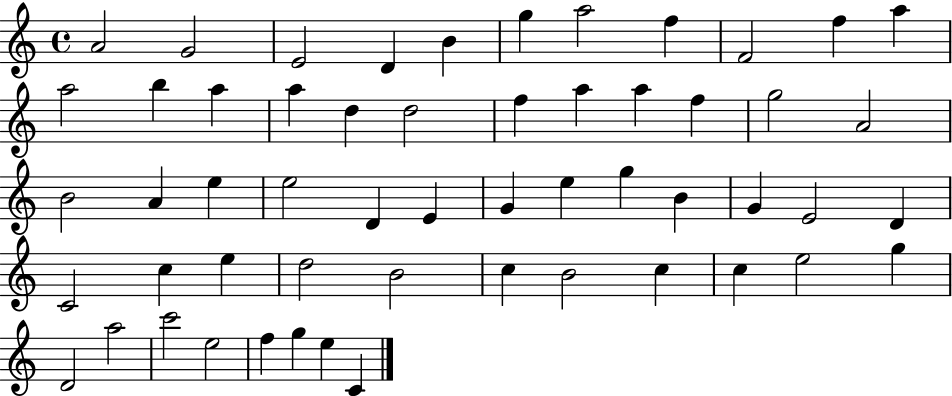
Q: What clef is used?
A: treble